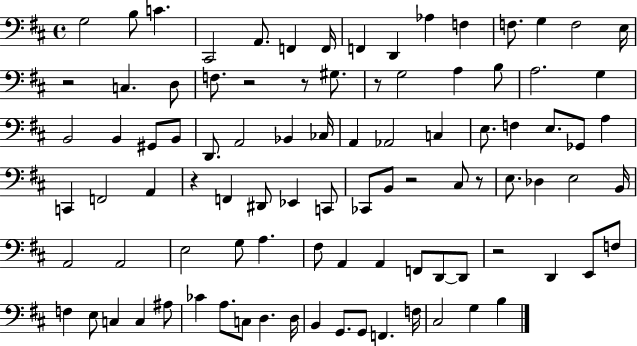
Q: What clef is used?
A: bass